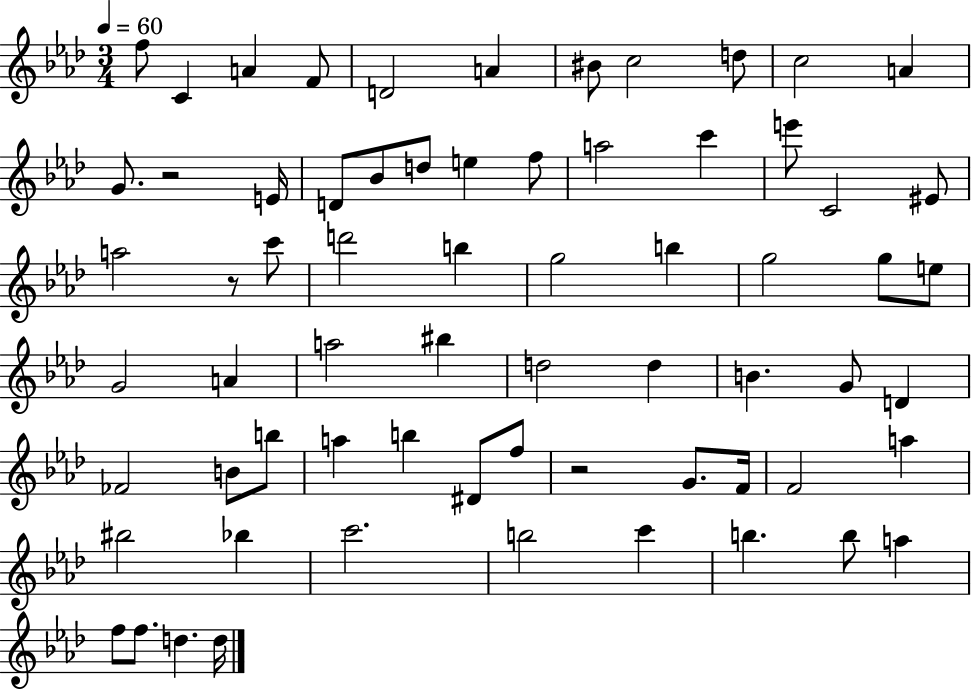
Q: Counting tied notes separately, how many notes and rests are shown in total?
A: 67